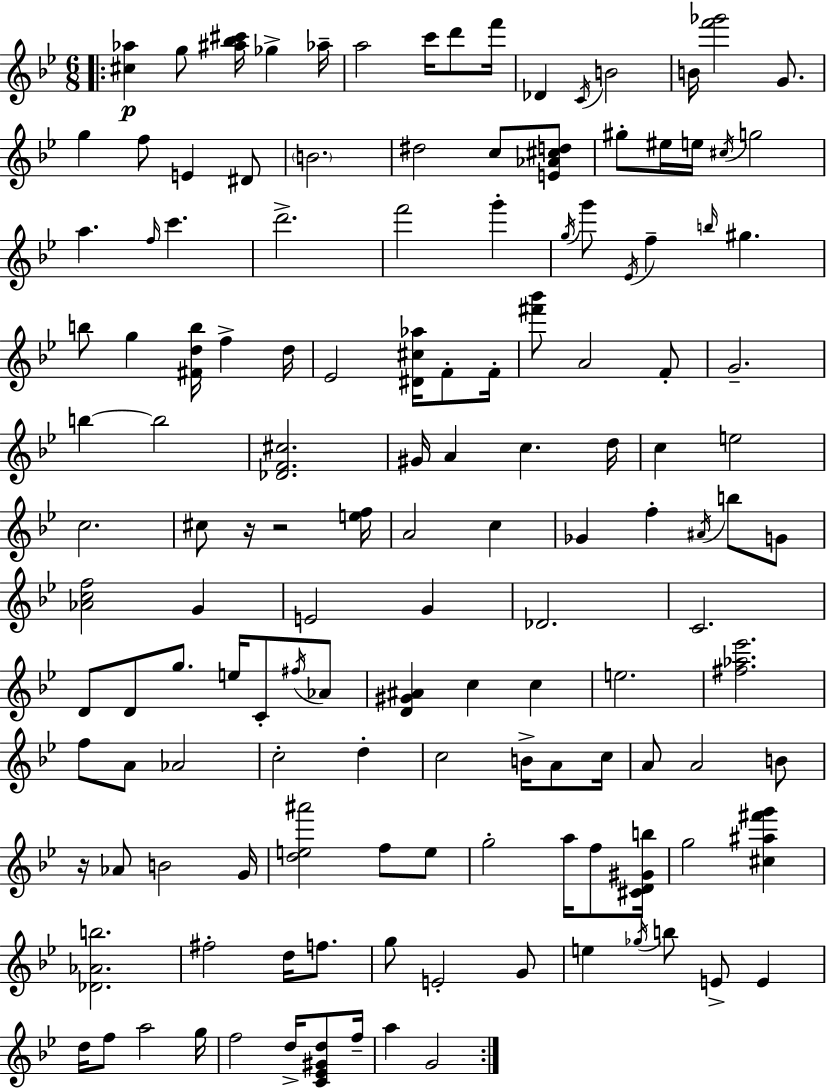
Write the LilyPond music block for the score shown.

{
  \clef treble
  \numericTimeSignature
  \time 6/8
  \key g \minor
  \repeat volta 2 { \bar ".|:" <cis'' aes''>4\p g''8 <ais'' bes'' cis'''>16 ges''4-> aes''16-- | a''2 c'''16 d'''8 f'''16 | des'4 \acciaccatura { c'16 } b'2 | b'16 <f''' ges'''>2 g'8. | \break g''4 f''8 e'4 dis'8 | \parenthesize b'2. | dis''2 c''8 <e' aes' cis'' d''>8 | gis''8-. eis''16 e''16 \acciaccatura { cis''16 } g''2 | \break a''4. \grace { f''16 } c'''4. | d'''2.-> | f'''2 g'''4-. | \acciaccatura { g''16 } g'''8 \acciaccatura { ees'16 } f''4-- \grace { b''16 } gis''4. | \break b''8 g''4 <fis' d'' b''>16 f''4-> d''16 | ees'2 <dis' cis'' aes''>16 f'8-. f'16-. | <fis''' bes'''>8 a'2 f'8-. | g'2.-- | \break b''4~ b''2 | <des' f' cis''>2. | gis'16 a'4 c''4. d''16 | c''4 e''2 | \break c''2. | cis''8 r16 r2 <e'' f''>16 | a'2 c''4 | ges'4 f''4-. \acciaccatura { ais'16 } b''8 g'8 | \break <aes' c'' f''>2 g'4 | e'2 g'4 | des'2. | c'2. | \break d'8 d'8 g''8. e''16 c'8-. \acciaccatura { fis''16 } aes'8 | <d' gis' ais'>4 c''4 c''4 | e''2. | <fis'' aes'' ees'''>2. | \break f''8 a'8 aes'2 | c''2-. d''4-. | c''2 b'16-> a'8 c''16 | a'8 a'2 b'8 | \break r16 aes'8 b'2 g'16 | <d'' e'' ais'''>2 f''8 e''8 | g''2-. a''16 f''8 <cis' d' gis' b''>16 | g''2 <cis'' ais'' fis''' g'''>4 | \break <des' aes' b''>2. | fis''2-. d''16 f''8. | g''8 e'2-. g'8 | e''4 \acciaccatura { ges''16 } b''8 e'8-> e'4 | \break d''16 f''8 a''2 g''16 | f''2 d''16-> <c' ees' gis' d''>8 f''16-- | a''4 g'2 | }
}